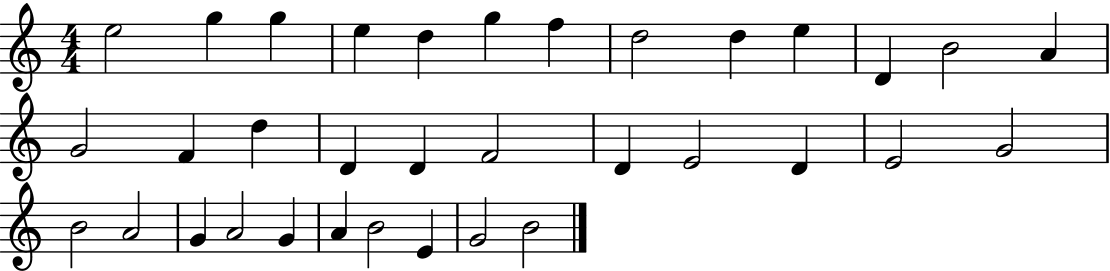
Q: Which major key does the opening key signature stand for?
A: C major